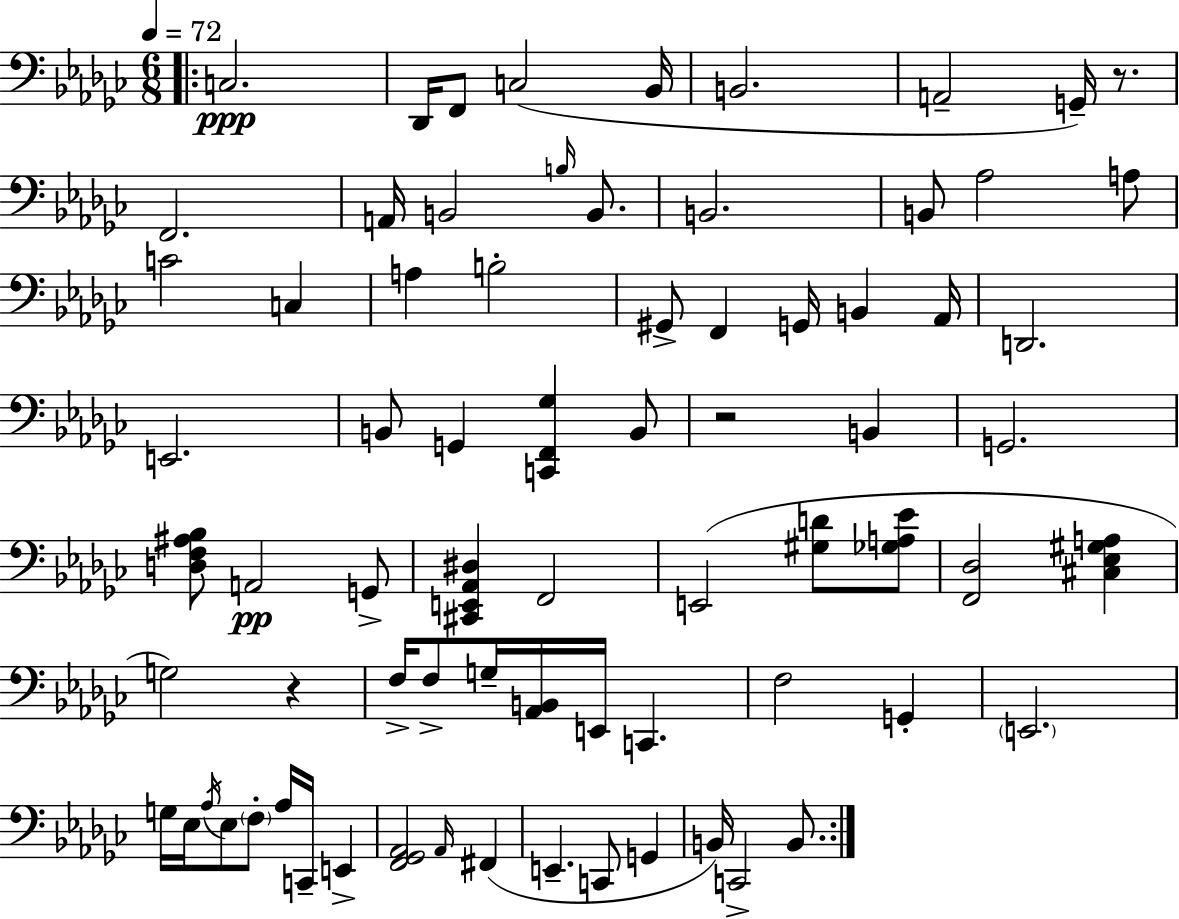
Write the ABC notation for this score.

X:1
T:
M:6/8
L:1/8
Q:1/4=72
K:Ebm clef=bass
|: !ppp!=C,6 | D,,/2 F,, (=C,4 B,,/2 | =B,,6 | !tenuto!=A,,4 !tenuto!=G,,/2) z3/2 |
F,,6 | =A,,/2 =B,,4 {=B,/2} =B,,3/2 | =B,,6 | =B,, A,4 =A, |
=C4 =C,2 | =A,2 .=B,4 | !accent!^G,, F,,2 =G,,/2 =B,,2 A,,/2 | =D,,6 |
=E,,6 | =B,, =G,,2 [=C,,F,,_G,]2 =B,, | z4 =B,,2 | =G,,6 |
[=D,F,^A,B,] !pp!=A,,4 !accent!=G,, | [^C,,=E,,A,,^D,]2 F,,4 | (=E,,4 [^G,=D] [_G,=A,_E] | [F,,D,]4 [^C,E,^G,=A,]2 |
=G,4) z2 | !accent!F,/2 !accent!F, !tenuto!=G,/2 [A,,=B,,]/2 =E,,/2 =C,,3 | F,4 .=G,,2 | =E,,6 |
=G,/2 E,/2 {/A,/2} E, .F, A,/2 !tenuto!=C,,/2 !accent!=E,,2 | [F,,G,,A,,]4 {A,,/2} (^F,,2 | !tenuto!=E,,3 =C,, =G,,2 | =B,,/2) !accent!=C,,4 =B,,3/2 :|